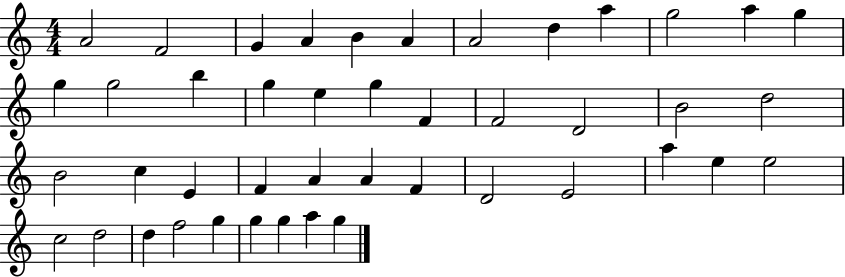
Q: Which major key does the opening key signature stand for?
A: C major